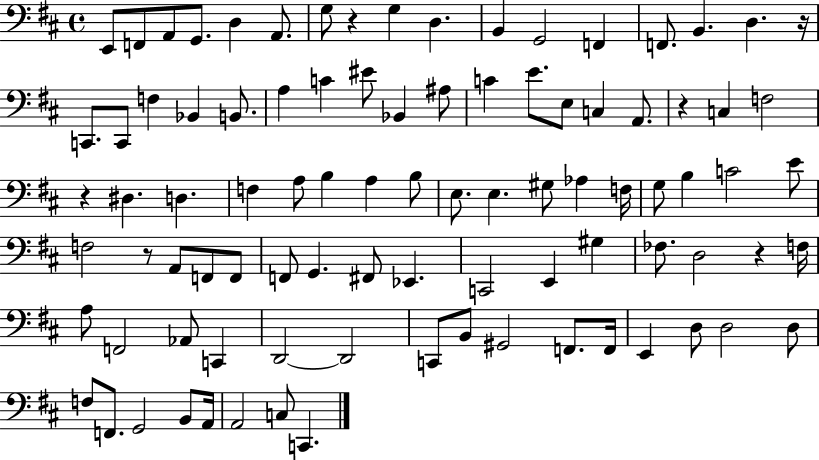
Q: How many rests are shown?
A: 6